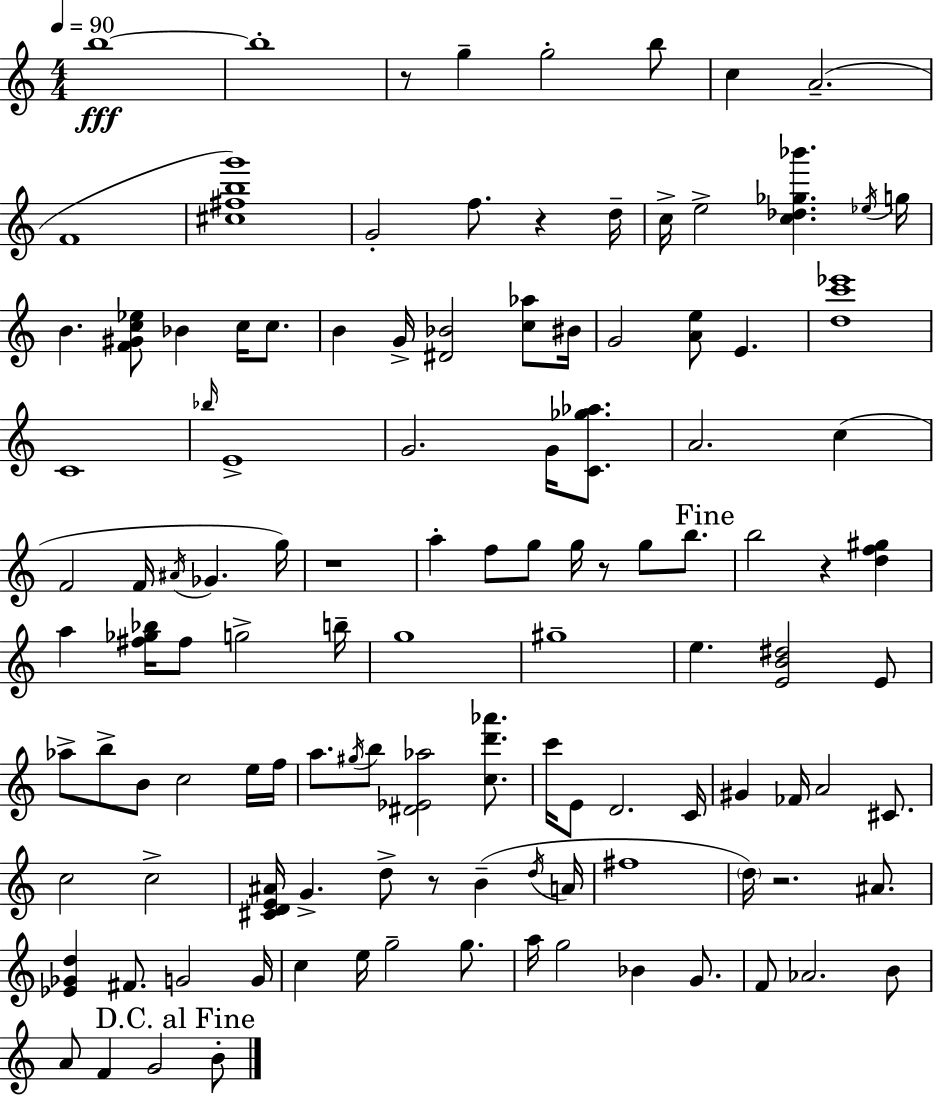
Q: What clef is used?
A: treble